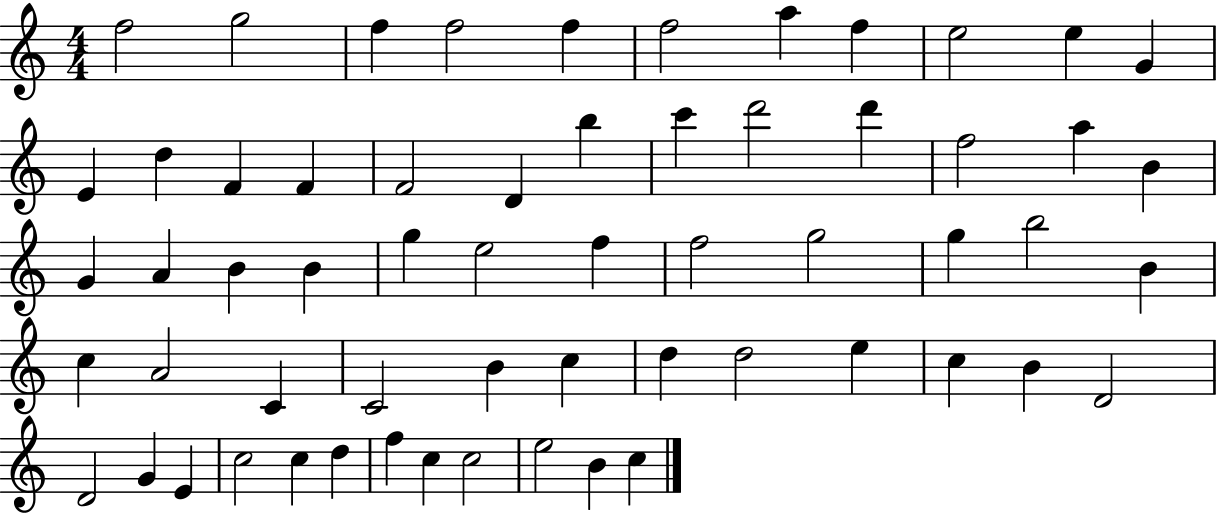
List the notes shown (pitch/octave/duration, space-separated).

F5/h G5/h F5/q F5/h F5/q F5/h A5/q F5/q E5/h E5/q G4/q E4/q D5/q F4/q F4/q F4/h D4/q B5/q C6/q D6/h D6/q F5/h A5/q B4/q G4/q A4/q B4/q B4/q G5/q E5/h F5/q F5/h G5/h G5/q B5/h B4/q C5/q A4/h C4/q C4/h B4/q C5/q D5/q D5/h E5/q C5/q B4/q D4/h D4/h G4/q E4/q C5/h C5/q D5/q F5/q C5/q C5/h E5/h B4/q C5/q